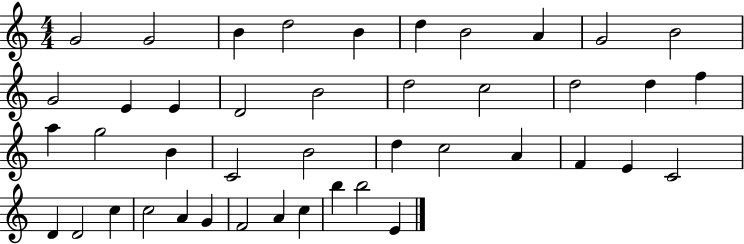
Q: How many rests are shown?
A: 0